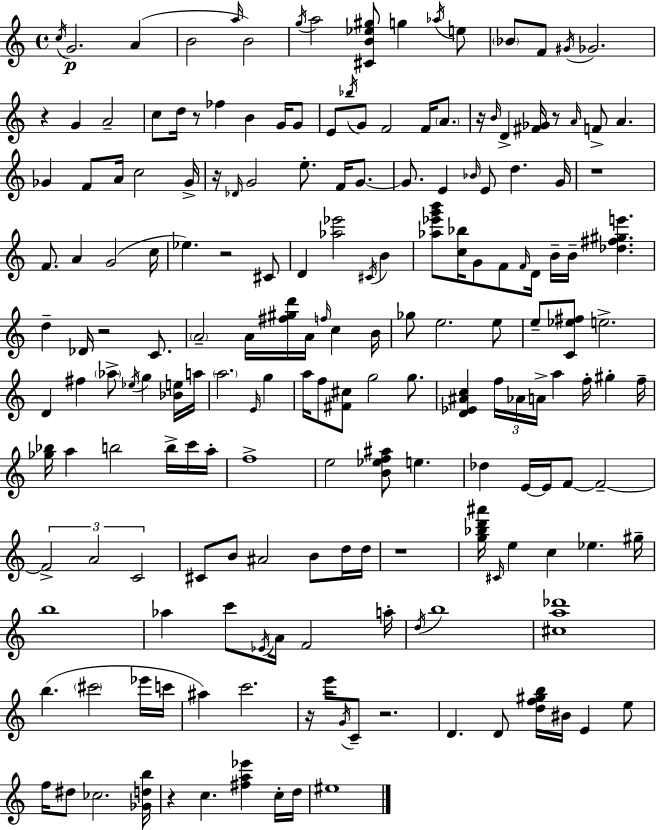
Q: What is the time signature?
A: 4/4